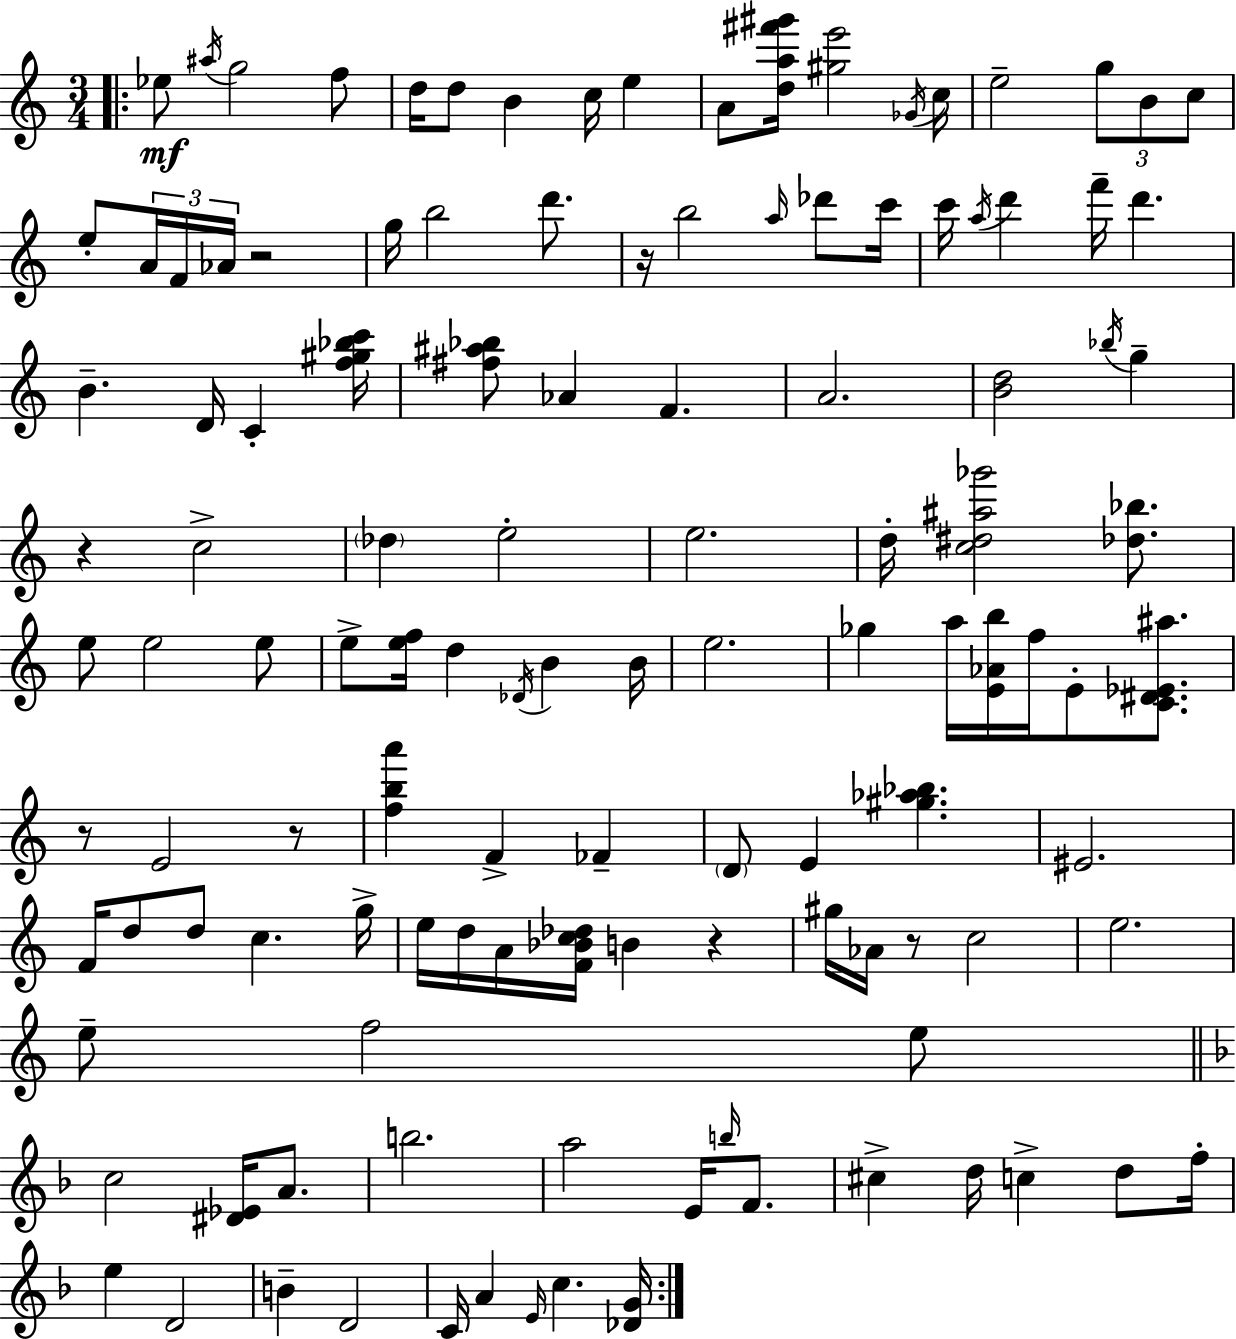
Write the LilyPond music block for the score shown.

{
  \clef treble
  \numericTimeSignature
  \time 3/4
  \key c \major
  \repeat volta 2 { \bar ".|:" ees''8\mf \acciaccatura { ais''16 } g''2 f''8 | d''16 d''8 b'4 c''16 e''4 | a'8 <d'' a'' fis''' gis'''>16 <gis'' e'''>2 \acciaccatura { ges'16 } c''16 | e''2-- \tuplet 3/2 { g''8 b'8 c''8 } | \break e''8-. \tuplet 3/2 { a'16 f'16 aes'16 } r2 | g''16 b''2 d'''8. | r16 b''2 \grace { a''16 } des'''8 c'''16 | c'''16 \acciaccatura { a''16 } d'''4 f'''16-- d'''4. | \break b'4.-- d'16 c'4-. <f'' gis'' bes'' c'''>16 | <fis'' ais'' bes''>8 aes'4 f'4. | a'2. | <b' d''>2 \acciaccatura { bes''16 } g''4-- | \break r4 c''2-> | \parenthesize des''4 e''2-. | e''2. | d''16-. <c'' dis'' ais'' ges'''>2 <des'' bes''>8. | \break e''8 e''2 e''8 | e''8-> <e'' f''>16 d''4 \acciaccatura { des'16 } b'4 b'16 | e''2. | ges''4 a''16 <e' aes' b''>16 f''16 e'8-. <c' dis' ees' ais''>8. | \break r8 e'2 r8 | <f'' b'' a'''>4 f'4-> fes'4-- | \parenthesize d'8 e'4 <gis'' aes'' bes''>4. | eis'2. | \break f'16 d''8 d''8 c''4. g''16-> | e''16 d''16 a'16 <f' bes' c'' des''>16 b'4 r4 | gis''16 aes'16 r8 c''2 | e''2. | \break e''8-- f''2 e''8 | \bar "||" \break \key f \major c''2 <dis' ees'>16 a'8. | b''2. | a''2 e'16 \grace { b''16 } f'8. | cis''4-> d''16 c''4-> d''8 f''16-. | \break e''4 d'2 | b'4-- d'2 | c'16 a'4 \grace { e'16 } c''4. <des' g'>16 | }
}